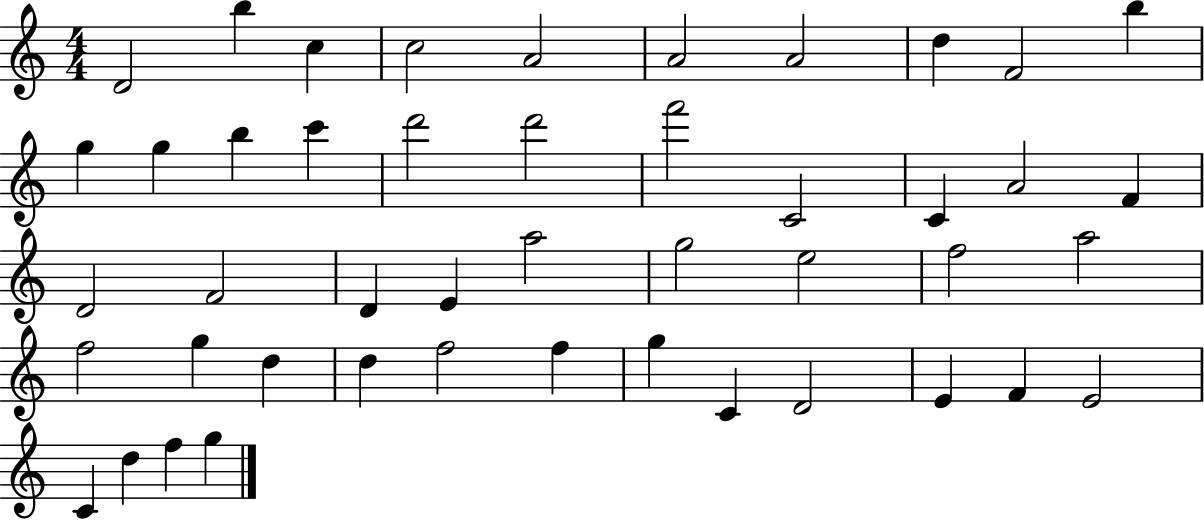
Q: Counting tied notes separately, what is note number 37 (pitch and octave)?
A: G5